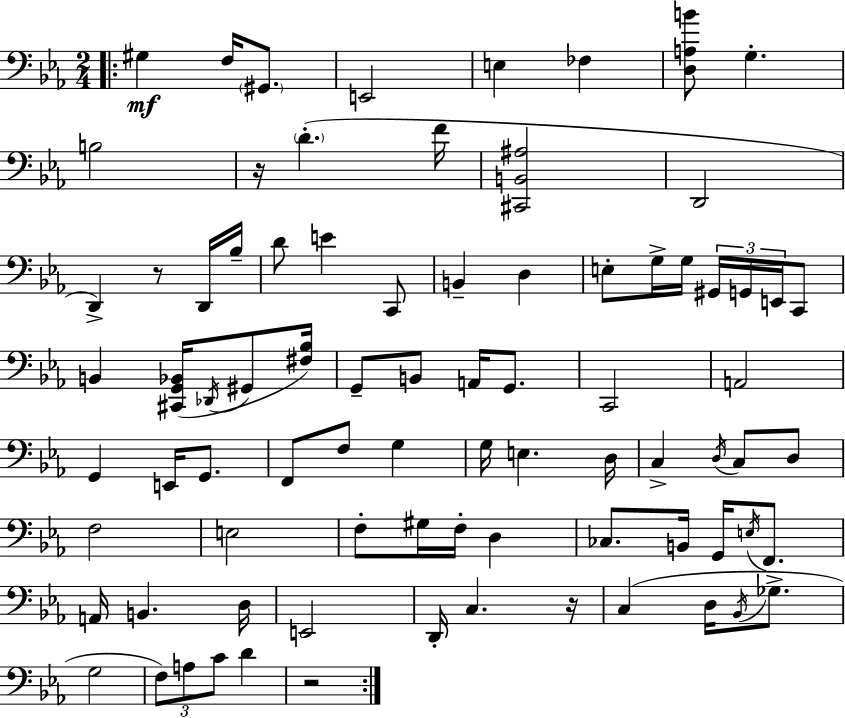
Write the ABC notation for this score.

X:1
T:
M:2/4
L:1/8
K:Cm clef=bass
|: !mf!^G,2 F,/2 ^G,,3/2 | =E,,4 | =E,2 _F,2 | [D,=A,=B] .G,3 |
=B,4 | z/2 (.D3 F/2 | [^C,,=B,,^A,]4 | D,,4 |
!accent!D,,2) z D,,/2 !tenuto!B,/2 | D =E2 C,, | !tenuto!=B,,2 D,2 | .=E, !accent!G,/2 G,/2 (3^G,,/2 =G,,/2 =E,,/2 C,, |
=B,,2 ([^C,,G,,_B,,]/2 {/_D,,/2} ^G,, [^F,_B,]/2) | !tenuto!G,, =B,, =A,,/2 G,,3/2 | C,,4 | =A,,4 |
G,,2 =E,,/2 G,,3/2 | F,, F, G,2 | G,/2 =E,3 D,/2 | !accent!C,2 {/D,/2} C, D, |
F,4 | =E,4 | .F, ^G,/2 .F,/2 D,2 | _C,3/2 =B,,/2 G,,/2 {/=E,/2} F,,3/2 |
=A,,/2 =B,,3 D,/2 | =E,,4 | .D,,/2 C,3 z/2 | (C,2 D,/2 {/B,,/2} !accent!_G,3/2 |
G,4 | (3F,) =A, C D2 | z4 :|